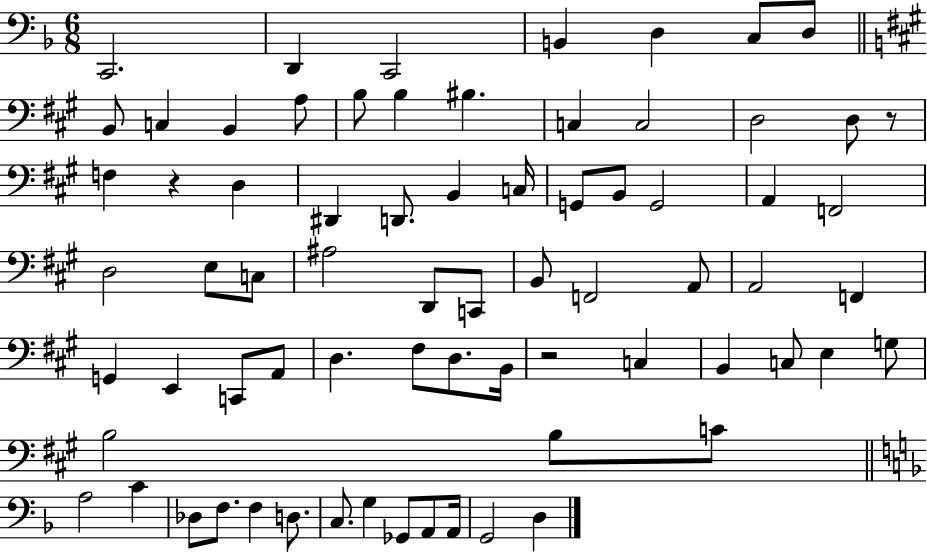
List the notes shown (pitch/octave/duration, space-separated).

C2/h. D2/q C2/h B2/q D3/q C3/e D3/e B2/e C3/q B2/q A3/e B3/e B3/q B#3/q. C3/q C3/h D3/h D3/e R/e F3/q R/q D3/q D#2/q D2/e. B2/q C3/s G2/e B2/e G2/h A2/q F2/h D3/h E3/e C3/e A#3/h D2/e C2/e B2/e F2/h A2/e A2/h F2/q G2/q E2/q C2/e A2/e D3/q. F#3/e D3/e. B2/s R/h C3/q B2/q C3/e E3/q G3/e B3/h B3/e C4/e A3/h C4/q Db3/e F3/e. F3/q D3/e. C3/e. G3/q Gb2/e A2/e A2/s G2/h D3/q